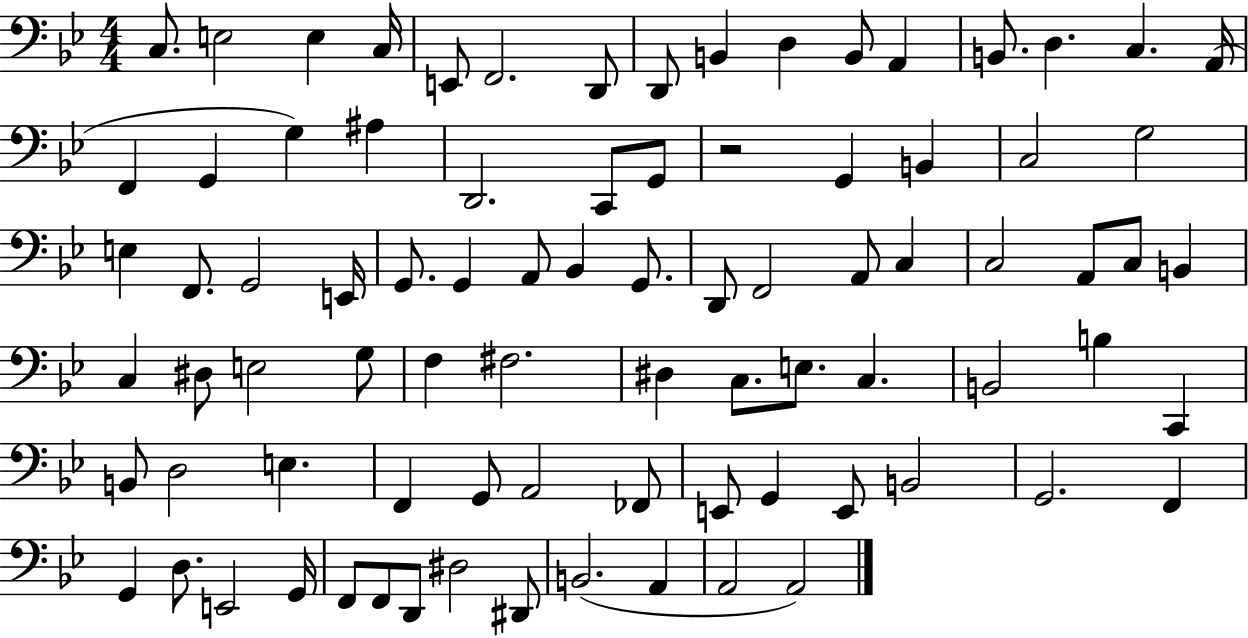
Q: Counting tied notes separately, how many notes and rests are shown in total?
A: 84